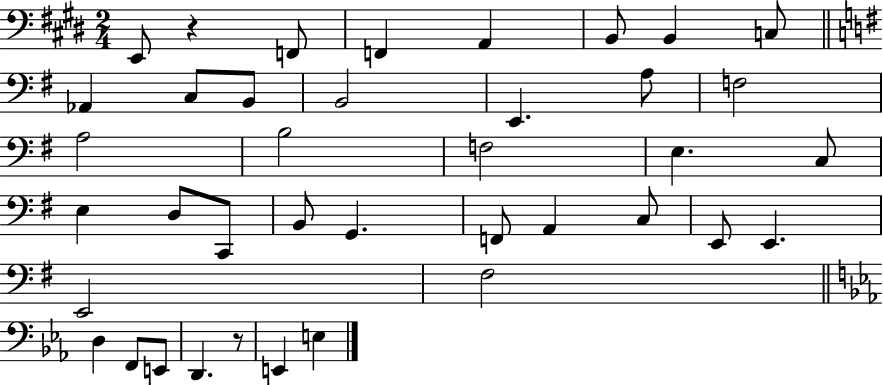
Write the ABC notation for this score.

X:1
T:
M:2/4
L:1/8
K:E clef=bass
E,, z2 =F,, | =F,,2 A,,2 | B,, B,,2 =C, ||
K:Em clef=bass
_A,,2 C, B,, | B,,4 | E,,3 A, | =F,4 |
A,4 | B,4 | =F,4 | E,3 C, |
E,2 D, C,, | B,, G,,3 | =F,, A,,2 C, | E,, E,,3 |
E,,4 | F,4 ||
K:Eb clef=bass
D,2 F,, =E,, | D,,3 z | =E,,2 =E,2 |]